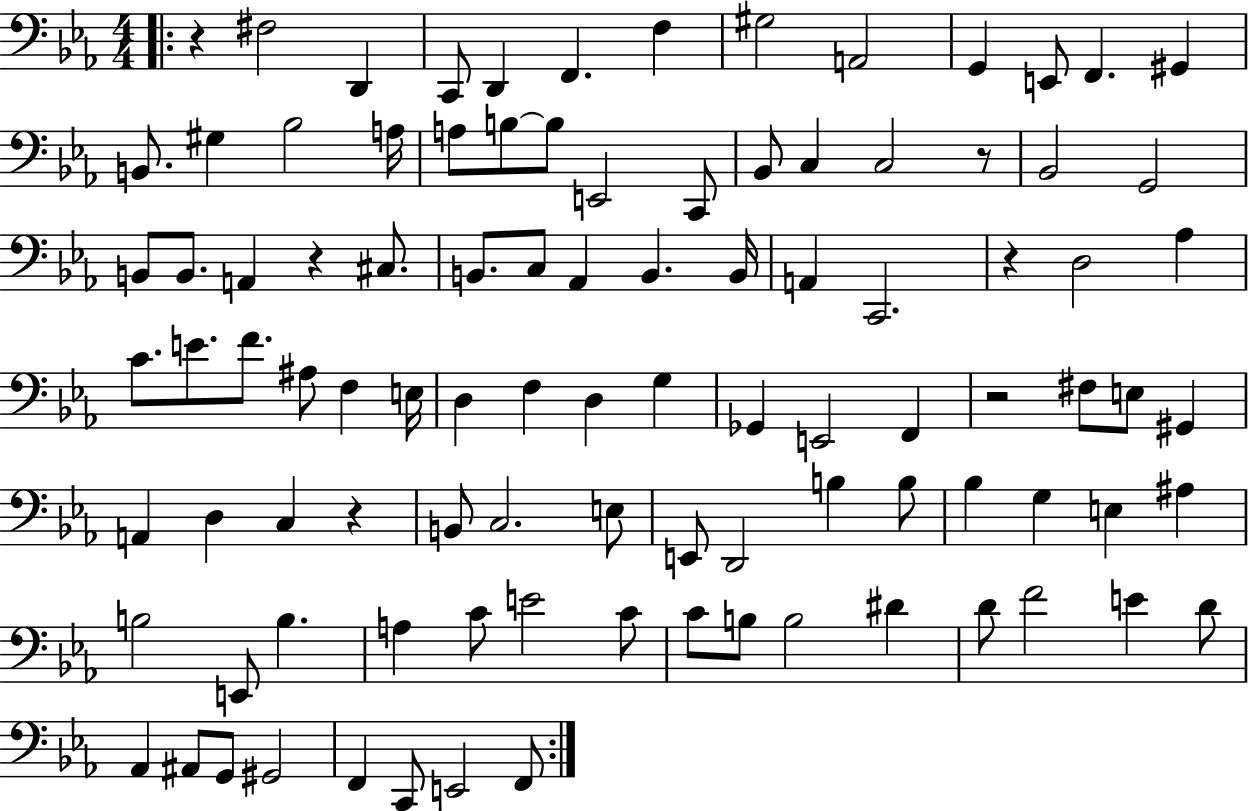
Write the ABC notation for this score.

X:1
T:
M:4/4
L:1/8
K:Eb clef=bass
|: z2 ^F,4 D,,2 | C,, D,,2 F,,3 F,2 | ^G,4 =A,,4 | G,,2 =E,, F,,3 ^G,,2 |
=B,,3/2 ^G,2 _B,4 =A,/2 | =A, =B,- =B, =E,,4 C,, | B,, C,2 C,4 z | B,,4 G,,4 |
=B,, =B,,3/2 =A,,2 z2 ^C,3/2 | =B,,3/2 C, A,,2 =B,,3 =B,,/2 | =A,,2 C,,6 | z2 D,4 A,2 |
C3/2 =E3/2 F3/2 ^A, F,2 =E,/2 | D,2 F,2 D,2 G,2 | _G,,2 =E,,4 F,,2 | z4 ^F, =E, ^G,,2 |
=A,,2 D,2 C,2 z2 | =B,, C,6 =E, | =E,, D,,4 =B,2 =B, | B,2 G,2 =E,2 ^A,2 |
=B,4 =E,, =B,3 | =A,2 C =E4 C | C =B, =B,4 ^D2 | D F4 =E2 D |
A,,2 ^A,, G,, ^G,,4 | F,,2 C,, =E,,4 F,, :|